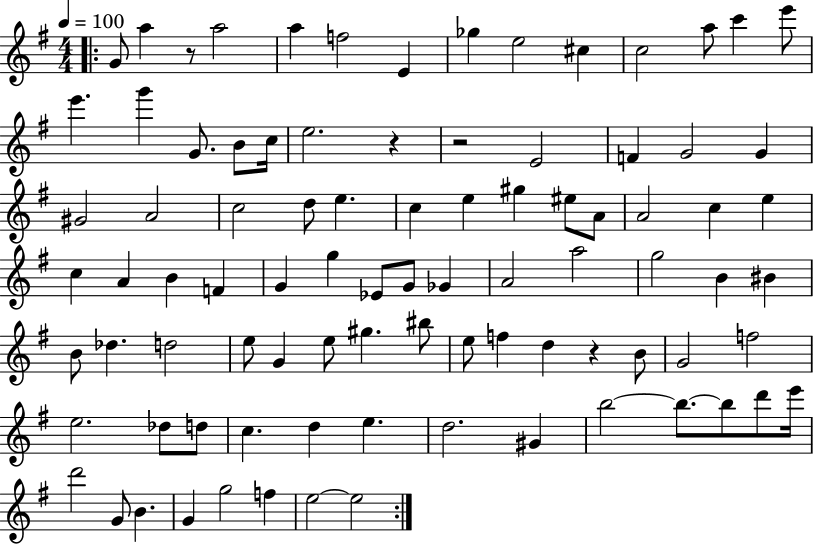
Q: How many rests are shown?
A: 4